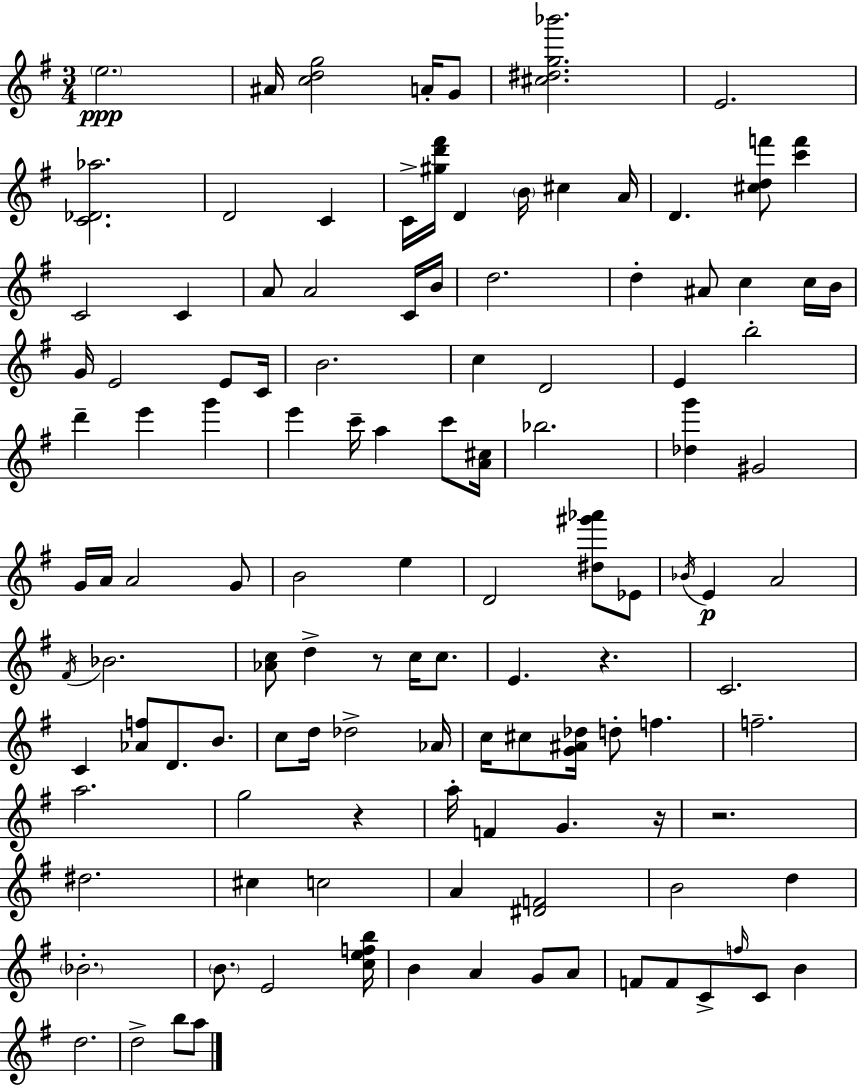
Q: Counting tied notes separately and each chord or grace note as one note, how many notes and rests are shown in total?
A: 120